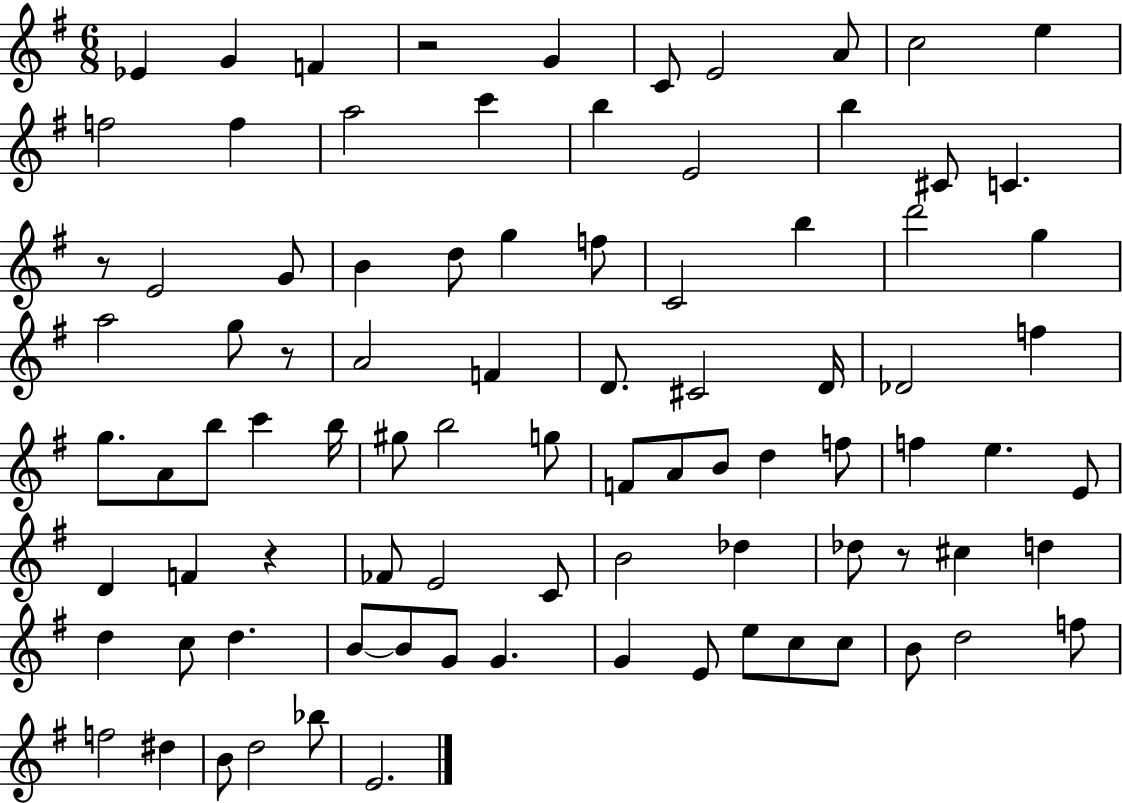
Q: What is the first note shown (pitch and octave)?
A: Eb4